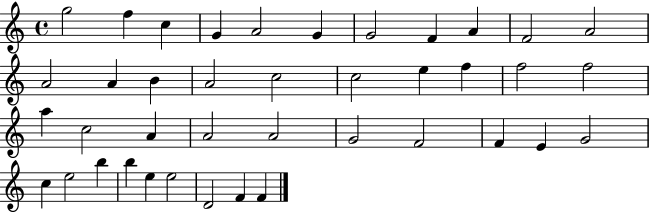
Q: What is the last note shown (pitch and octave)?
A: F4